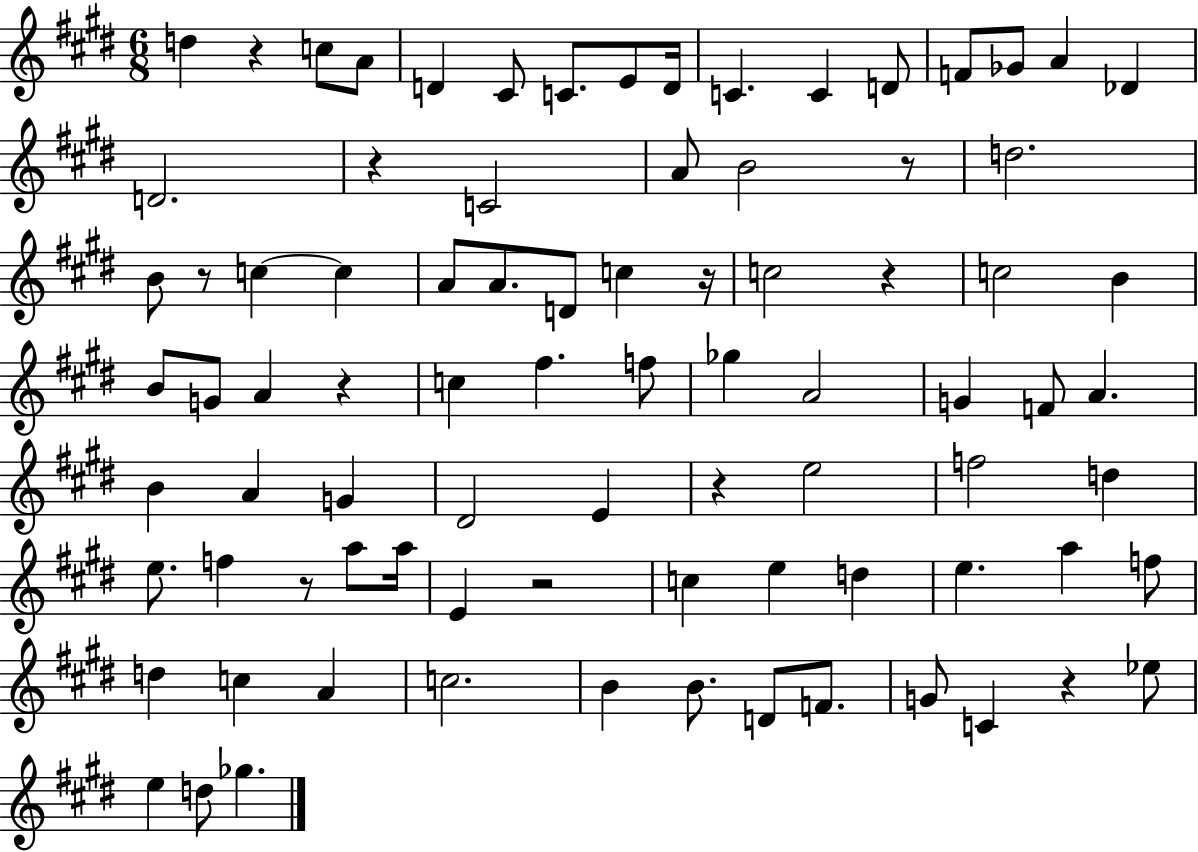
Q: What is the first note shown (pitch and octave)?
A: D5